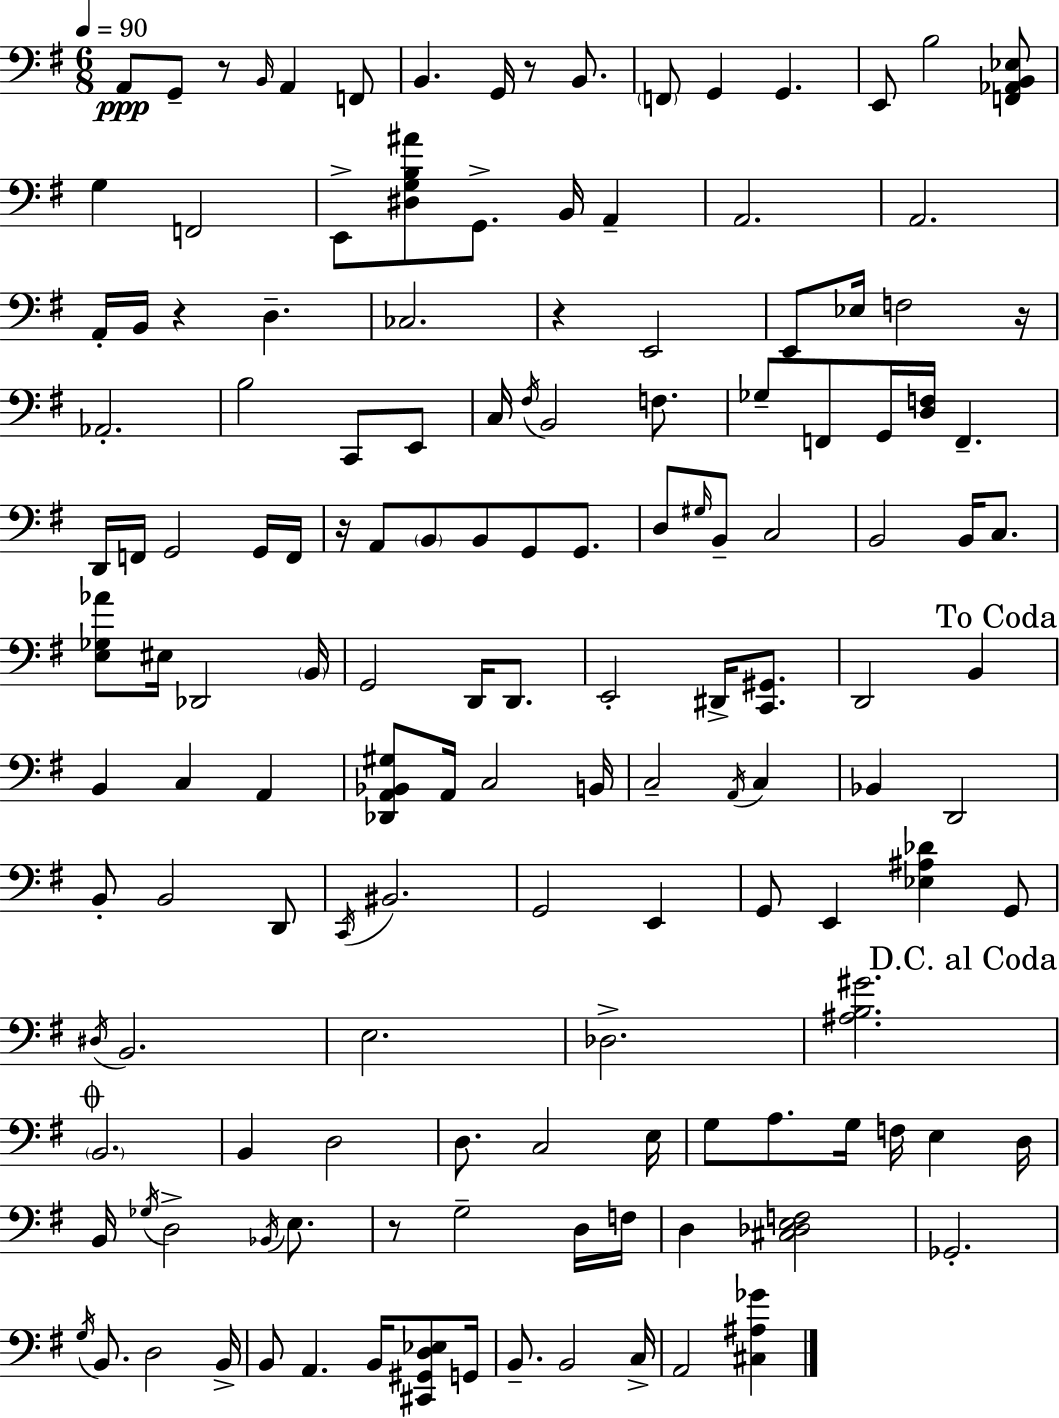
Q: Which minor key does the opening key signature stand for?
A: E minor